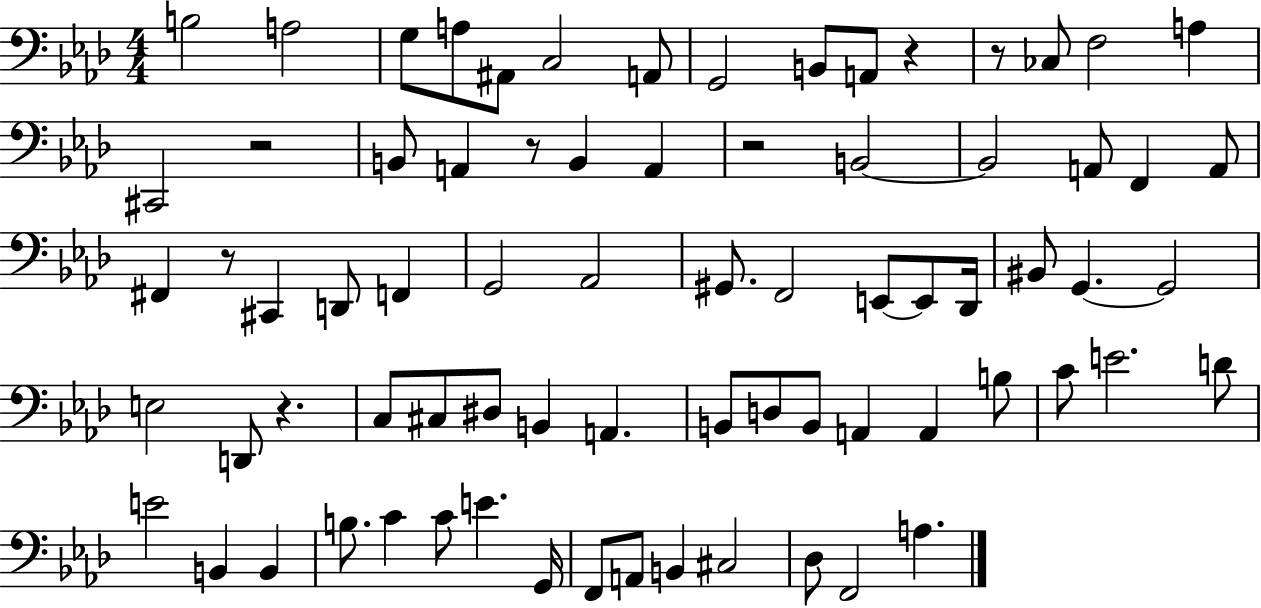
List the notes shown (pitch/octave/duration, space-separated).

B3/h A3/h G3/e A3/e A#2/e C3/h A2/e G2/h B2/e A2/e R/q R/e Cb3/e F3/h A3/q C#2/h R/h B2/e A2/q R/e B2/q A2/q R/h B2/h B2/h A2/e F2/q A2/e F#2/q R/e C#2/q D2/e F2/q G2/h Ab2/h G#2/e. F2/h E2/e E2/e Db2/s B#2/e G2/q. G2/h E3/h D2/e R/q. C3/e C#3/e D#3/e B2/q A2/q. B2/e D3/e B2/e A2/q A2/q B3/e C4/e E4/h. D4/e E4/h B2/q B2/q B3/e. C4/q C4/e E4/q. G2/s F2/e A2/e B2/q C#3/h Db3/e F2/h A3/q.